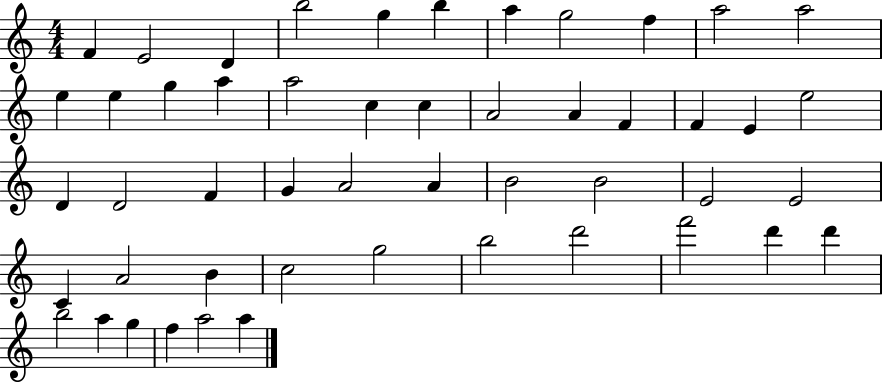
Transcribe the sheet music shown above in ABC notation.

X:1
T:
M:4/4
L:1/8
K:C
F2 E4 D2 | b4 g2 b2 | a2 g4 f2 | a4 a4 |
e2 e2 g2 a2 | a4 c2 c2 | A4 A2 F2 | F2 E2 e4 |
D2 D4 F2 | G2 A4 A2 | B4 B4 | E4 E4 |
C2 A4 B2 | c4 g4 | b4 d'4 | f'4 d'2 d'2 |
b4 a2 g2 | f2 a4 a2 |]